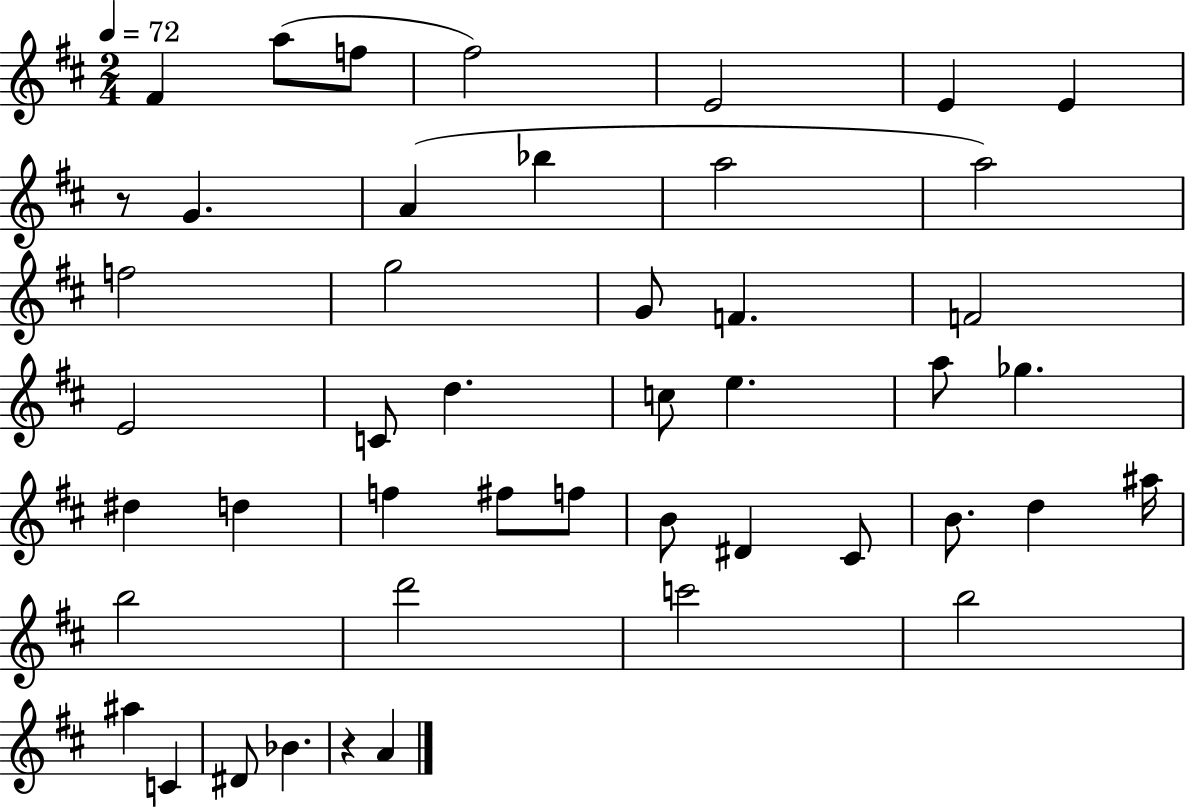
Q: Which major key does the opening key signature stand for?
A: D major